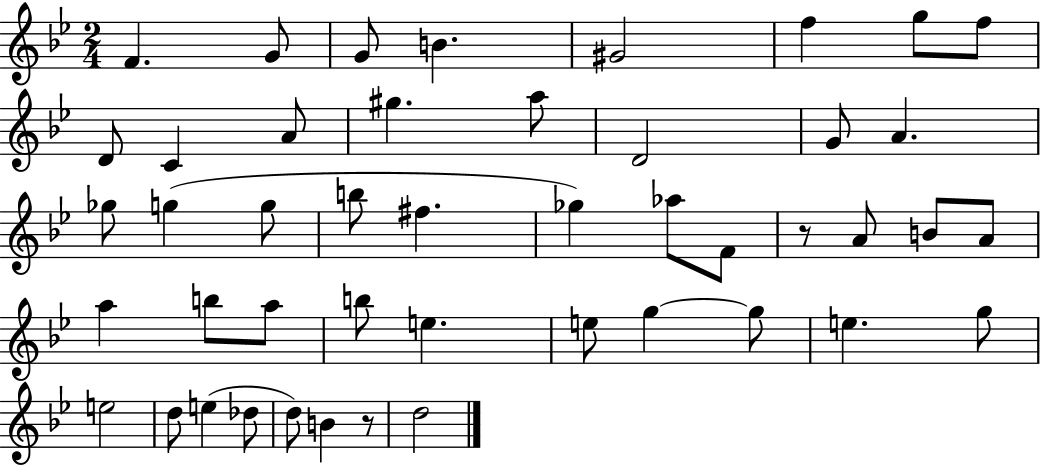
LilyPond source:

{
  \clef treble
  \numericTimeSignature
  \time 2/4
  \key bes \major
  f'4. g'8 | g'8 b'4. | gis'2 | f''4 g''8 f''8 | \break d'8 c'4 a'8 | gis''4. a''8 | d'2 | g'8 a'4. | \break ges''8 g''4( g''8 | b''8 fis''4. | ges''4) aes''8 f'8 | r8 a'8 b'8 a'8 | \break a''4 b''8 a''8 | b''8 e''4. | e''8 g''4~ g''8 | e''4. g''8 | \break e''2 | d''8 e''4( des''8 | d''8) b'4 r8 | d''2 | \break \bar "|."
}